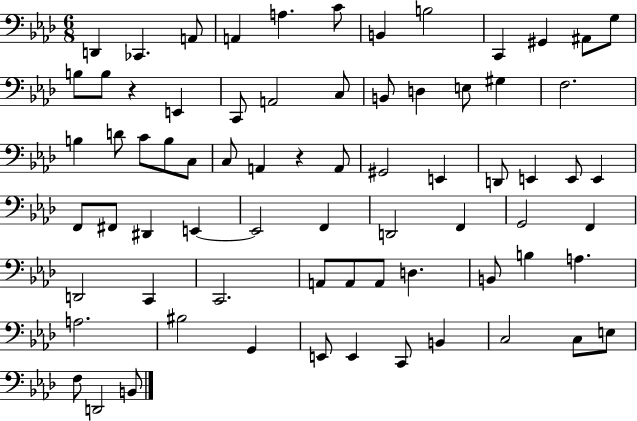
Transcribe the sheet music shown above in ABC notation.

X:1
T:
M:6/8
L:1/8
K:Ab clef=bass
=D,,2 _C,,3 =A,, | =A,,2 =A,3 C | =B,,2 =B,4 | C,,2 ^G,,2 ^A,, =G, |
=B, =B, z2 =E,,2 | C,, =A,,4 C, | =B,, =D,2 =E, ^G,2 | F,6 |
=B,2 =D C =B, C, | C, =A,,2 z2 =A,, | ^G,,4 =E,,2 | =D,, =E,,2 =E,, =E,,2 |
F,, ^F,, ^D,,2 =E,,2- | =E,,4 F,,2 | =D,,4 F,,2 | G,,4 F,,2 |
=D,,4 C,,2 | C,,6 | =A,, =A,, =A,, =D,3 | =B,, =B,2 =A,3 |
=A,6 | ^B,4 G,,2 | =E,, =E,,2 C,, =B,,2 | C,4 C, =E, |
F, =D,,4 =B,, |]